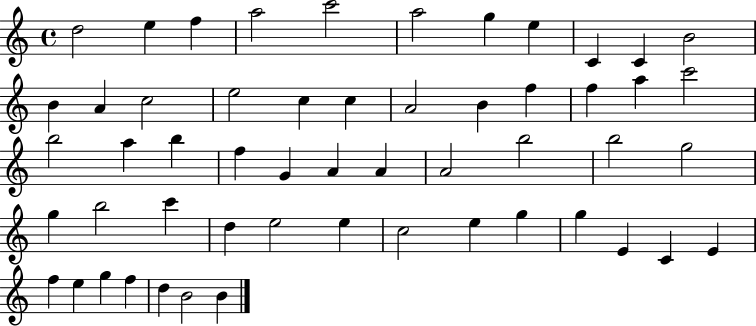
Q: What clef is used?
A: treble